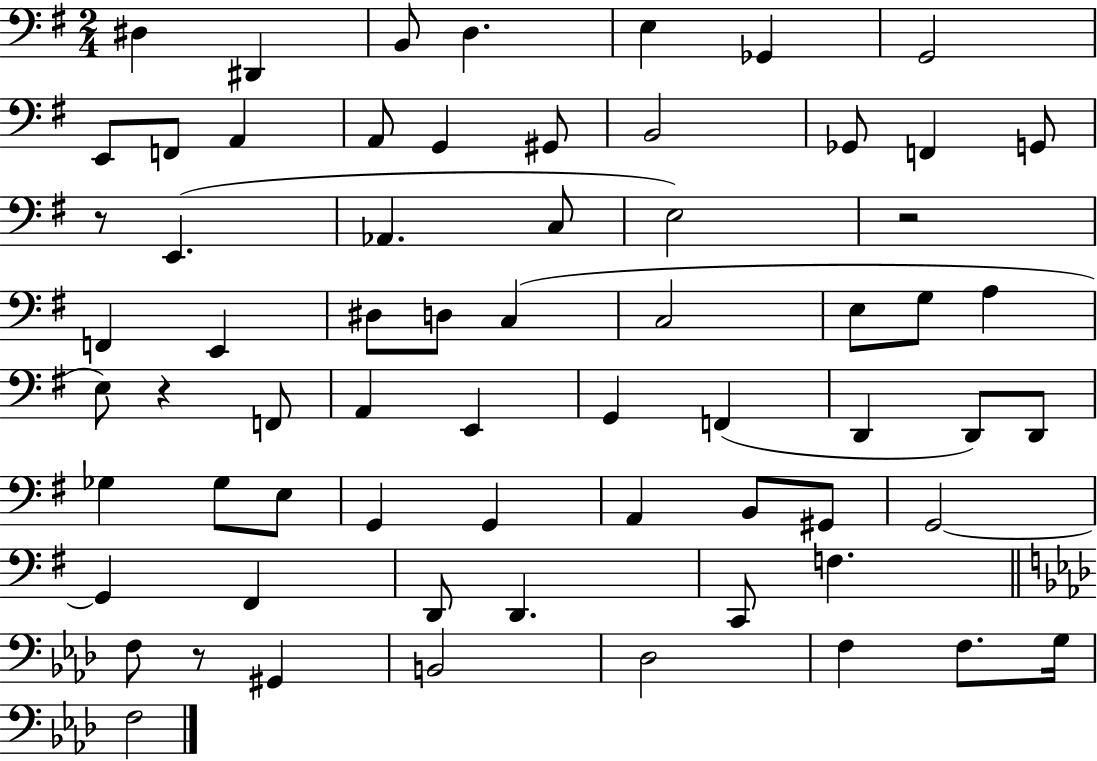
D#3/q D#2/q B2/e D3/q. E3/q Gb2/q G2/h E2/e F2/e A2/q A2/e G2/q G#2/e B2/h Gb2/e F2/q G2/e R/e E2/q. Ab2/q. C3/e E3/h R/h F2/q E2/q D#3/e D3/e C3/q C3/h E3/e G3/e A3/q E3/e R/q F2/e A2/q E2/q G2/q F2/q D2/q D2/e D2/e Gb3/q Gb3/e E3/e G2/q G2/q A2/q B2/e G#2/e G2/h G2/q F#2/q D2/e D2/q. C2/e F3/q. F3/e R/e G#2/q B2/h Db3/h F3/q F3/e. G3/s F3/h